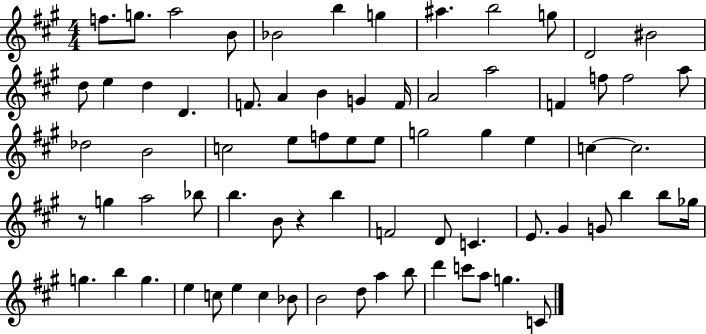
X:1
T:
M:4/4
L:1/8
K:A
=f3/2 =g3/2 a4 B | _B4 =b2 =g2 | ^a3 b4 =g | D4 ^B4 |
d e2 d2 D3 | =F3/2 A2 B2 =G2 =F/2 | A4 a4 | =F2 =f =f4 a |
_d4 B4 | =c4 e =f e e | =g4 =g2 e2 | =c2- =c6 |
z =g2 a4 _b | b3 B z2 b2 | =F4 D =C3 | E3/2 G2 =G b2 b _g/2 |
=g3 b2 =g3 | e2 =c e2 =c2 _B | B4 d a2 b | d'2 =c' a =g3 =C |]